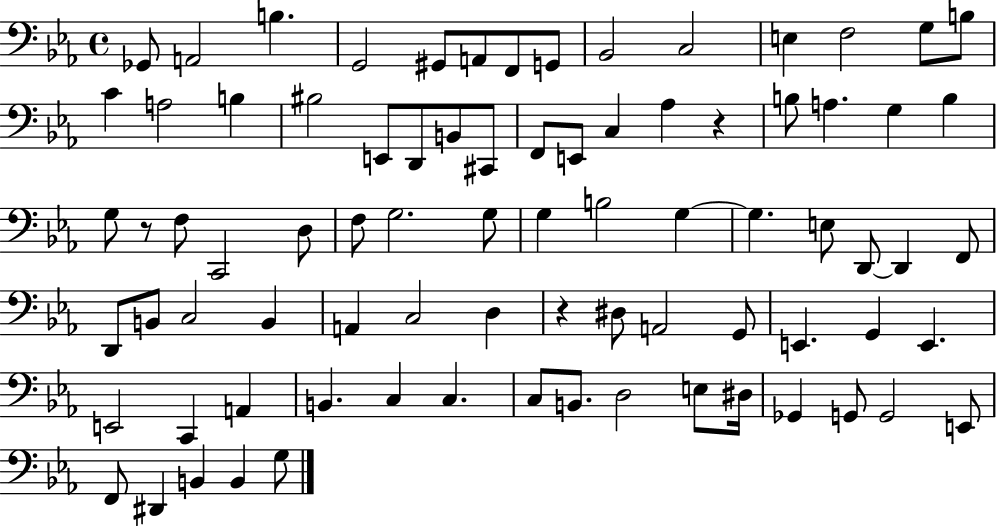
X:1
T:
M:C
L:1/8
K:Eb clef=bass
_G,, =A,,4 =B,3 | G,,4 ^G,, =A,, F,, =G,, | B,,4 C,4 | =E,2 F,4 G, =B, |
C2 =A,4 =B,2 | ^B,4 =E,, D,, =B,, ^C,, | F,, =E,, C,2 A,2 z2 | =B, =A,3 G,2 =B,2 |
G, z F, C,,4 D, | F, G,6 G, | G,2 =B,4 G,2- | G,3 =E, D,,- D,,2 F,, |
D,, =B,, C,4 =B,,2 | =A,,2 C,4 D,2 | z2 ^D, =A,,4 G,, | =E,,3 G,,2 =E,,3 |
=E,,4 C,,2 =A,,2 | =B,,3 C,2 C,3 | C, =B,,3/2 D,4 =E, ^D,/2 | _G,,2 =G,, =G,,4 =E,, |
F,, ^D,,2 =B,,2 =B,,2 G, |]